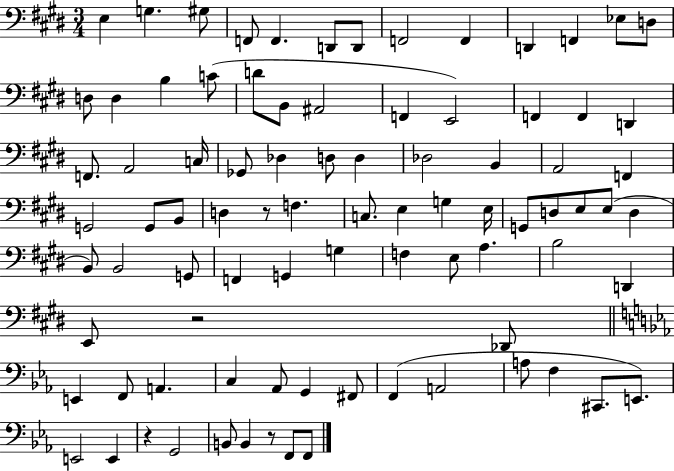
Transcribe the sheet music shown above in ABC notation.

X:1
T:
M:3/4
L:1/8
K:E clef=bass
E,2 =G,3 ^G, | =F,, =F,,3 =D,, =D,, | =F,,4 =F,,2 | =D,,2 =F,,2 _E, =D, |
=D, =D,2 B,2 (=C | =D B,, ^A,,4 | =F,,2 E,,4) | =F,,2 =F,,2 =D,,2 |
=F,,3/2 A,,4 =C,/2 | _G,, _D,2 =D, =D,2 | _D,4 B,,2 | A,,4 =F,,2 |
=G,,4 =G,, B,, | =D,2 z =F,3 | =C,3/2 E,2 =G,2 E,/2 | =G,, =D, E, (E, =D,2 |
B,,) B,,4 =G,, | =F,,2 =G,,2 =G,2 | =F,2 E, A,3 | B,4 =D,,2 |
E,, z4 _D,, ||
K:Eb clef=bass
=E,,2 F,, =A,,3 | C,2 A,, G,,2 ^F,, | (F,,2 =A,,4 | =A, F,2 ^C,,3/2 =E,,3/2) |
=E,,4 =E,,2 | z2 G,,4 | =B,, =B,,2 z F,, F,, |]